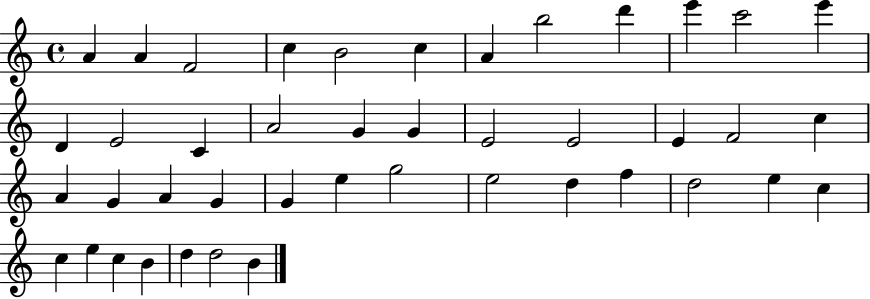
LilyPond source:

{
  \clef treble
  \time 4/4
  \defaultTimeSignature
  \key c \major
  a'4 a'4 f'2 | c''4 b'2 c''4 | a'4 b''2 d'''4 | e'''4 c'''2 e'''4 | \break d'4 e'2 c'4 | a'2 g'4 g'4 | e'2 e'2 | e'4 f'2 c''4 | \break a'4 g'4 a'4 g'4 | g'4 e''4 g''2 | e''2 d''4 f''4 | d''2 e''4 c''4 | \break c''4 e''4 c''4 b'4 | d''4 d''2 b'4 | \bar "|."
}